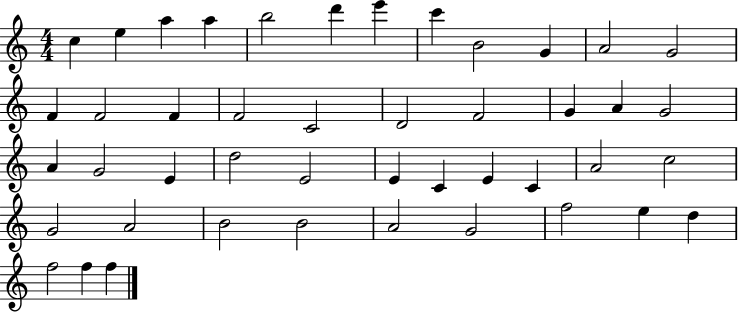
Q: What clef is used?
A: treble